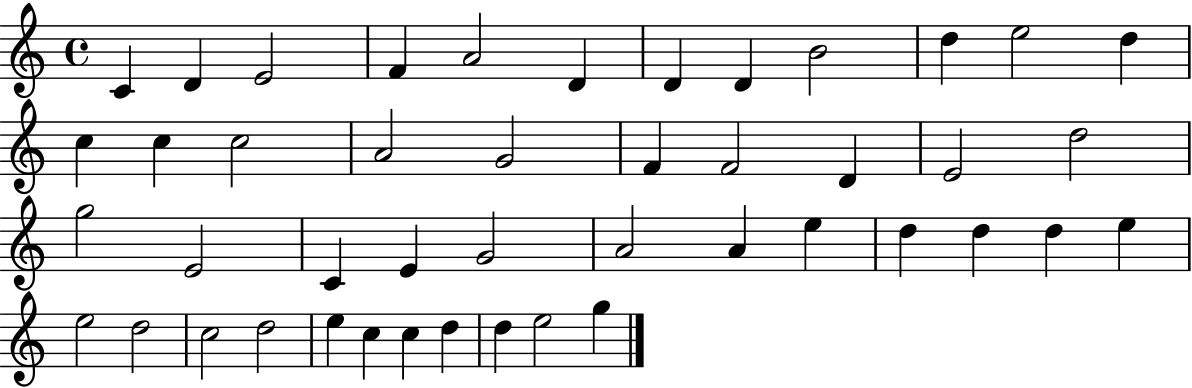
C4/q D4/q E4/h F4/q A4/h D4/q D4/q D4/q B4/h D5/q E5/h D5/q C5/q C5/q C5/h A4/h G4/h F4/q F4/h D4/q E4/h D5/h G5/h E4/h C4/q E4/q G4/h A4/h A4/q E5/q D5/q D5/q D5/q E5/q E5/h D5/h C5/h D5/h E5/q C5/q C5/q D5/q D5/q E5/h G5/q